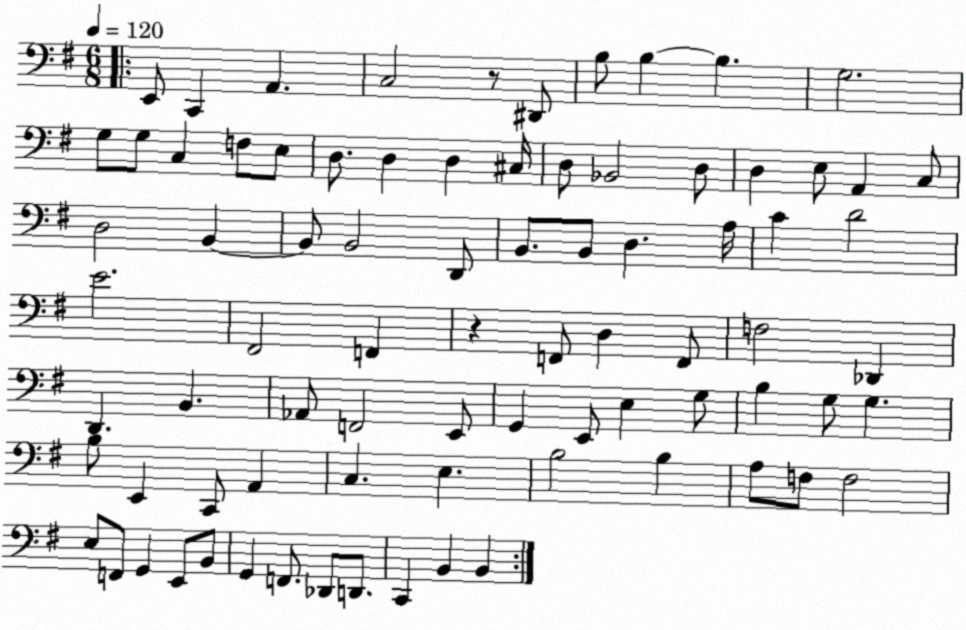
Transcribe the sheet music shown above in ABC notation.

X:1
T:
M:6/8
L:1/8
Q:1/4=120
K:G clef=bass
|: E,, C,,2 A,,3 | C,4 z ^D,, | B, B,2- B,3 | G,6 |
G, G, C,2 =F, E, | D,3/2 D,2 D,2 ^C,/2 | D, _B,,4 D, | D,2 E, A,,2 C, |
D,4 B,,2- | B,, B,,4 D,, | B,,3/2 B,, D,3 A,/2 | C2 D4 |
E6 | F,,4 =F,,2 | z2 =F,, D,2 =F,, | =F,4 _D,,2 |
D,,3 B,,3 | _A,, =F,,4 E,, | G,,2 E,, E,2 G, | B,2 G, G,3 |
B, E,,2 C,, A,,2 | C,3 E,3 | B,4 B,2 | A, =F, =F,4 |
E, =F,, G,,2 E,, B,, | G,,2 =F,,3/2 _D,, =D,,3/2 | C,,2 B,,2 B,,2 :|